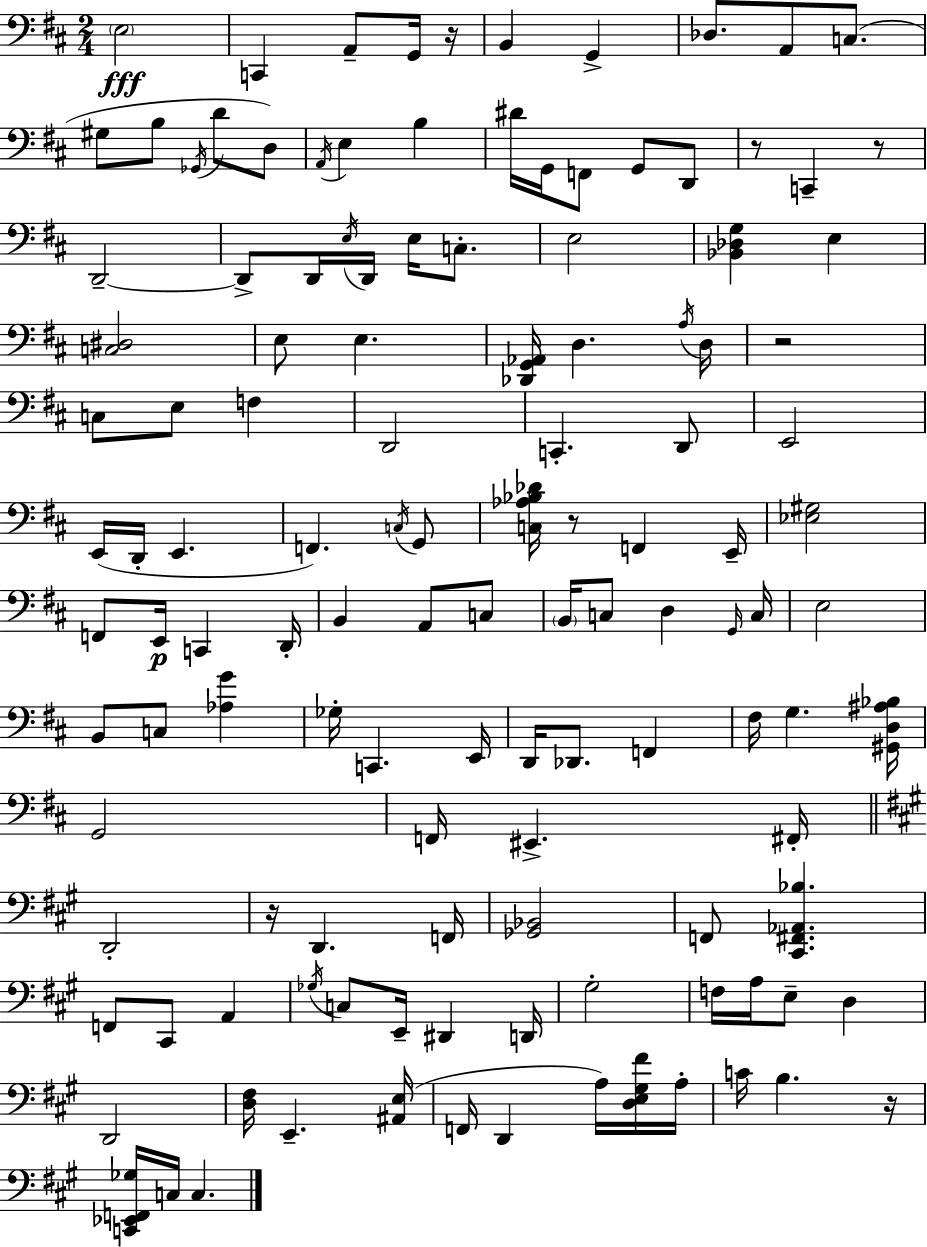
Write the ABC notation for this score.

X:1
T:
M:2/4
L:1/8
K:D clef=bass
!fff!E,4 | =C,,2 !tenuto!A,, G,,/2 z/2 | B,,2 !accent!G,,2 | _D,3/2 A,, (=C,3/2 |
^G, B, {/_G,,/2} D D,) | {/A,,/2} E,2 B,2 | ^D/2 G,,/2 =F,, G,, =D,, | z !tenuto!=C,,2 z |
!tenuto!D,,4- | !accent!D,, D,,/2 {/E,/2} D,,/2 E,/2 .=C,3/2 | E,4 | [_B,,_D,G,]2 E,2 |
[=C,^D,]4 | E, E,3 | [_D,,G,,_A,,]/2 =D,3 {/=A,/2} =D,/2 | z4 |
=C, E, =F,2 | D,,4 | .=C,,3 D,, | E,,4 |
(E,,/2 .D,,/2 E,,3 | =F,,3) {/=C,/2} G,, | [=C,_A,_B,_D]/2 z =F,,2 !tenuto!E,,/2 | [_E,^G,]4 |
=F,, !p!E,,/2 =C,,2 .D,,/2 | B,,2 A,, =C, | B,,/2 =C, D,2 {G,,/2} =C,/2 | E,4 |
B,, =C, [_A,G]2 | ._G,/2 =C,,3 E,,/2 | D,,/2 _D,,3/2 =F,,2 | F,/2 G,3 [^G,,D,^A,_B,]/2 |
G,,4 | =F,,/2 !accent!^E,,3 .^F,,/2 ||
K:A clef=bass
.D,,4 | z/2 D,,3 =F,,/2 | [_G,,_B,,]4 | =F,, [C,,^F,,_A,,_B,]3 |
=F,, C,, A,,2 | {/_G,/2} =C, !tenuto!E,,/2 ^D,,2 =D,,/2 | .G,4 | =F,/2 A,/2 !tenuto!E, D,2 |
D,,4 | [D,F,]/2 !tenuto!E,,3 ([^A,,E,]/2 | =F,,/2 D,,2 A,/2) [D,E,G,^F]/2 .A,/2 | =C/2 B,3 z/2 |
[=C,,_E,,=F,,_G,]/2 =C,/2 =C,3 |]